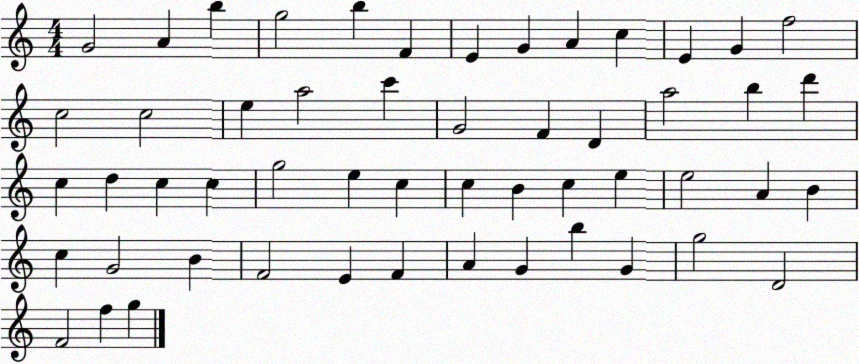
X:1
T:
M:4/4
L:1/8
K:C
G4 A2 b2 | g4 b2 F2 | E2 G2 A2 c2 | E2 G2 f4 |
c4 c4 | e2 a4 c'2 | G4 F2 D2 | a4 b2 d'2 |
c2 d2 c2 c2 | g4 e2 c2 | c2 B2 c2 e2 | e4 A2 B2 |
c2 G4 B2 | F4 E2 F2 | A2 G2 b2 G2 | g4 D4 |
F4 f2 g2 |]